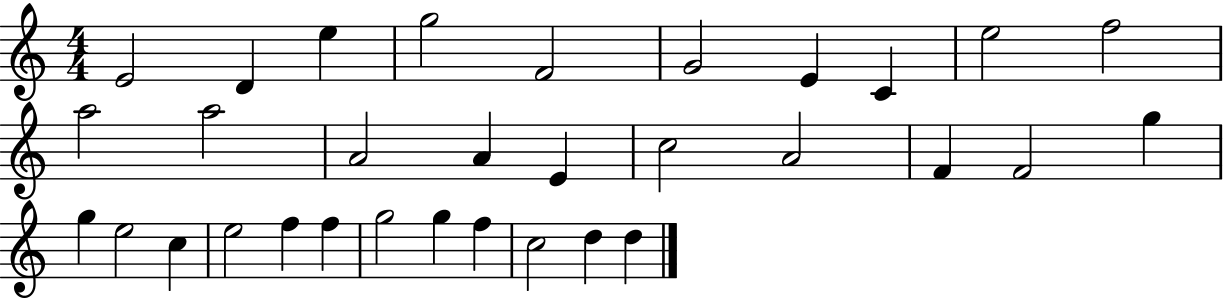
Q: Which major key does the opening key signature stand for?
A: C major